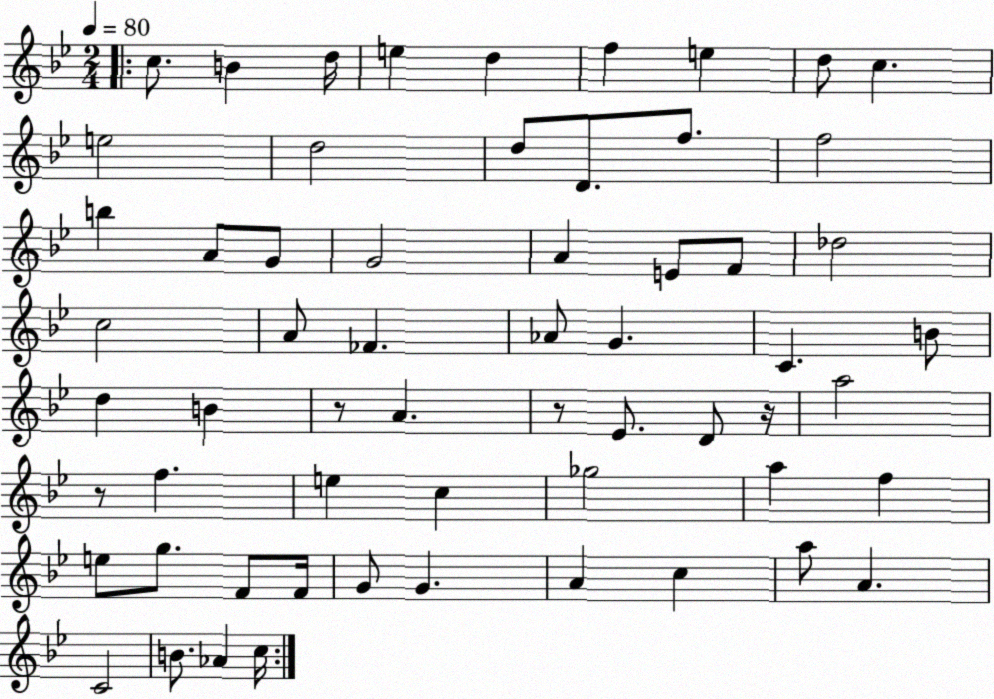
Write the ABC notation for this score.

X:1
T:
M:2/4
L:1/8
Q:1/4=80
K:Bb
|: c3/2 =B2 d/2 | =e2 d2 | f2 =e2 | d c3 |
=e4 | d4 | d D3/2 f3/2 | f4 |
=b2 A G | G4 | A2 =E F | _d4 |
c4 | A _F3 | _A G3 | C3 =B |
d2 =B2 | z A3 | z E3/2 D z/2 | a4 |
z f3 | =e2 c2 | _g4 | a2 f2 |
=e g3/2 F F/2 | G G3 | A2 c2 | a A3 |
C4 | =B3/2 _A2 c/2 :|